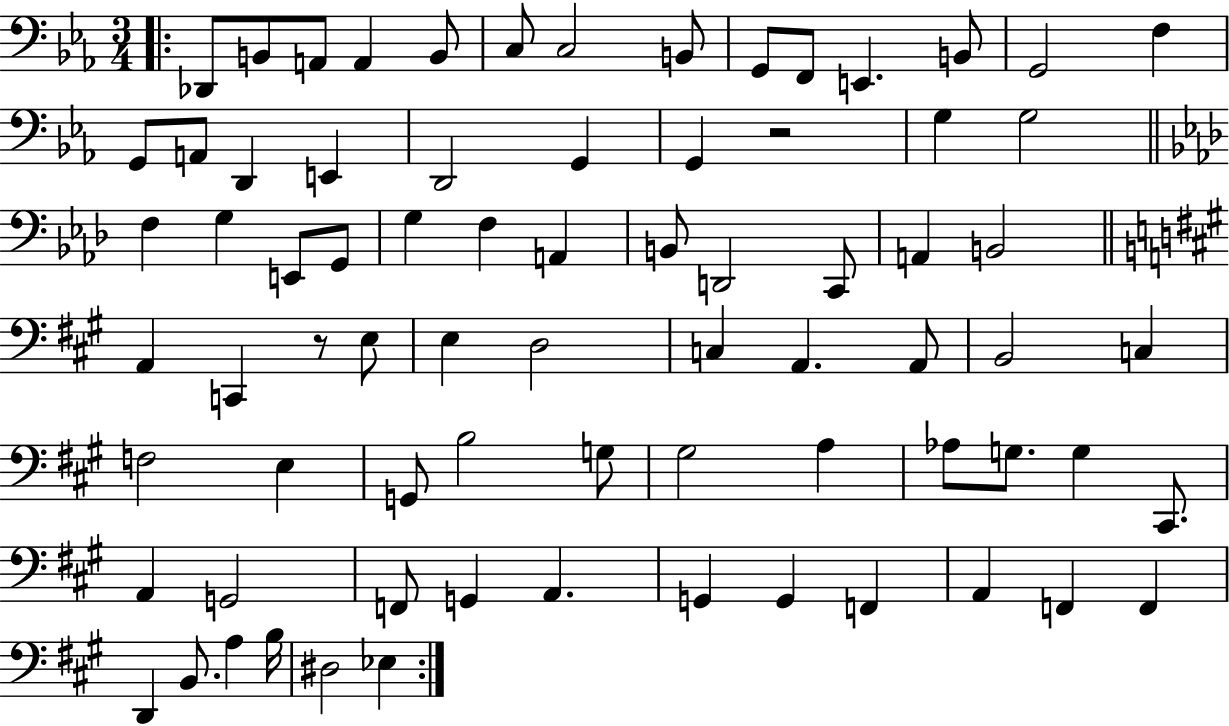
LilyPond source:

{
  \clef bass
  \numericTimeSignature
  \time 3/4
  \key ees \major
  \repeat volta 2 { \bar ".|:" des,8 b,8 a,8 a,4 b,8 | c8 c2 b,8 | g,8 f,8 e,4. b,8 | g,2 f4 | \break g,8 a,8 d,4 e,4 | d,2 g,4 | g,4 r2 | g4 g2 | \break \bar "||" \break \key f \minor f4 g4 e,8 g,8 | g4 f4 a,4 | b,8 d,2 c,8 | a,4 b,2 | \break \bar "||" \break \key a \major a,4 c,4 r8 e8 | e4 d2 | c4 a,4. a,8 | b,2 c4 | \break f2 e4 | g,8 b2 g8 | gis2 a4 | aes8 g8. g4 cis,8. | \break a,4 g,2 | f,8 g,4 a,4. | g,4 g,4 f,4 | a,4 f,4 f,4 | \break d,4 b,8. a4 b16 | dis2 ees4 | }
}